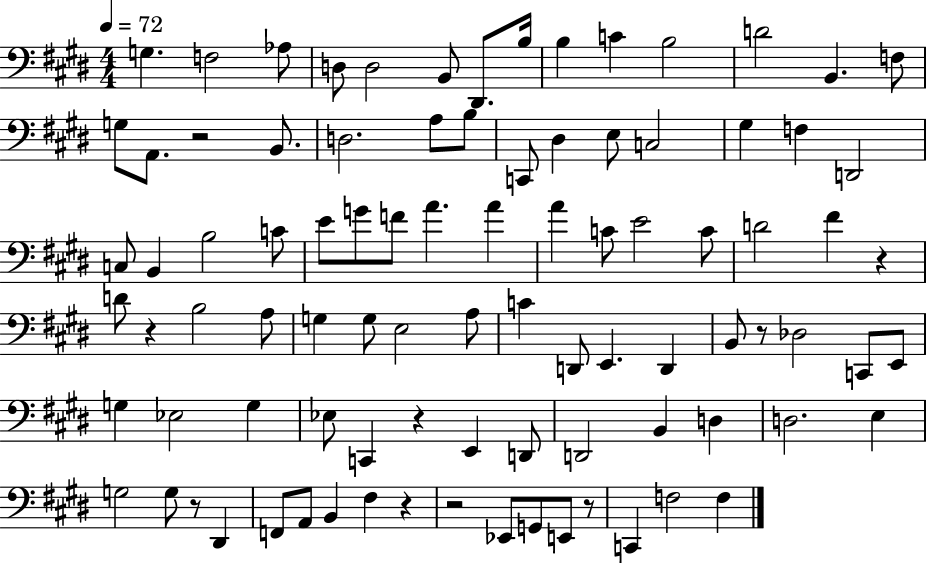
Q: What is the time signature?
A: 4/4